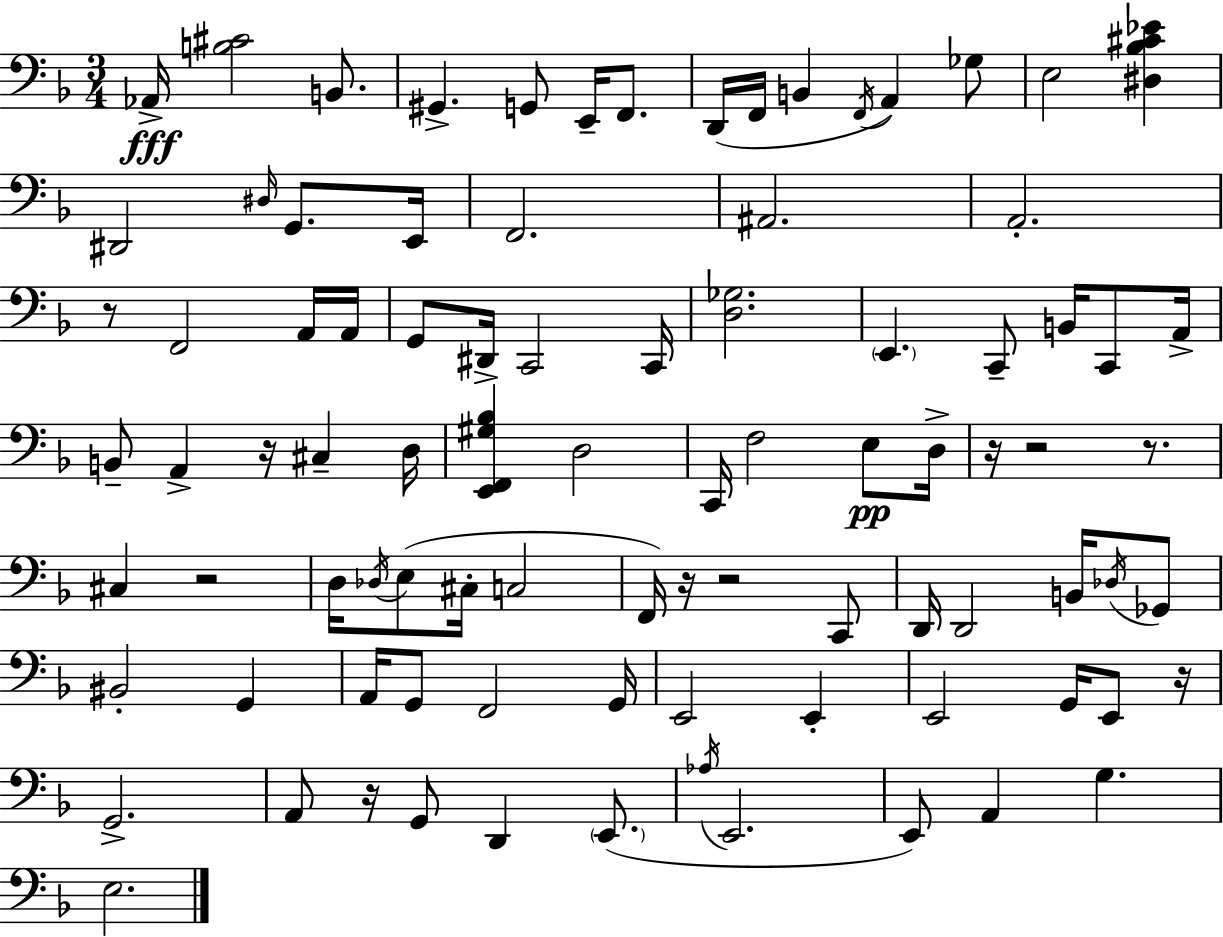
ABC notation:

X:1
T:
M:3/4
L:1/8
K:Dm clef=bass
!fff!!accent!_A,,/2 [=B,^C]4 =B,,3/2 | !accent!^G,,3 =G,, !tenuto!E,,/2 F,,3/2 | (D,,/2 F,,/2 =B,,2 {/F,,/2} A,,2) _G, | E,4 [^D,B,^C_E]2 |
^D,,4 {^D,/2} G,,3/2 E,,/2 | F,,6 | ^A,,6 | .A,,6 |
z F,,4 A,,/2 A,,/2 | G,, !accent!^D,,/2 C,,4 C,,/2 | [D,_G,]6 | E,,3 !tenuto!C,, =B,,/2 C,, !accent!A,,/2 |
!tenuto!=B,, !accent!A,,2 z/2 !tenuto!^C,2 D,/2 | [E,,F,,^G,B,]2 D,4 | C,,/2 F,4 !pp!E, !accent!D,/2 | z/2 z4 z3/2 |
^C,2 z4 | D,/2 {/_D,/2} (E, .^C,/2 =C,4 | F,,/2) z/2 z4 C,, | D,,/2 D,,4 =B,,/2 {/_D,/2} _G,, |
.^B,,4 G,,2 | A,,/2 G,, F,,4 G,,/2 | E,,4 .E,,2 | E,,4 G,,/2 E,, z/2 |
!accent!G,,6 | A,, z/2 G,, D,,2 (E,,3/2 | {/_A,/2} E,,6 | E,,) A,,2 G,3 |
E,6 |]